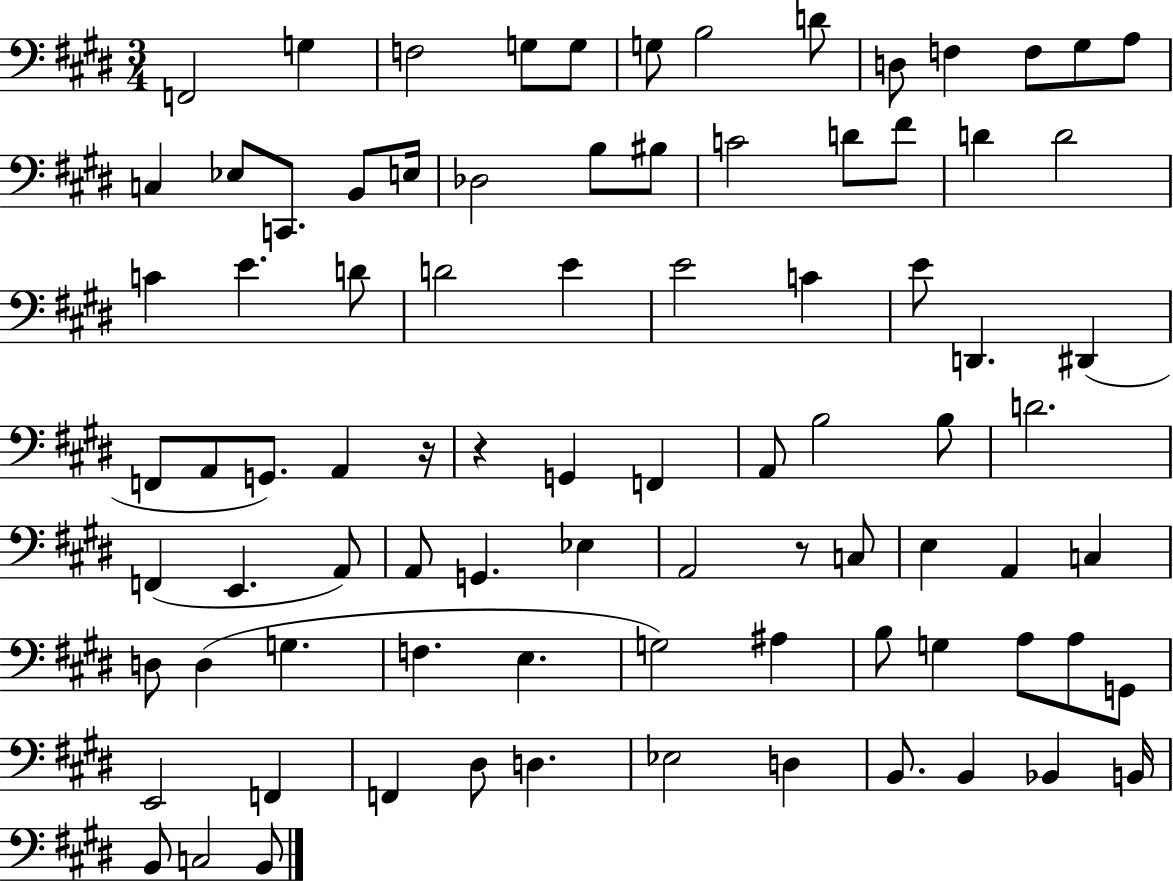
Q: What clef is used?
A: bass